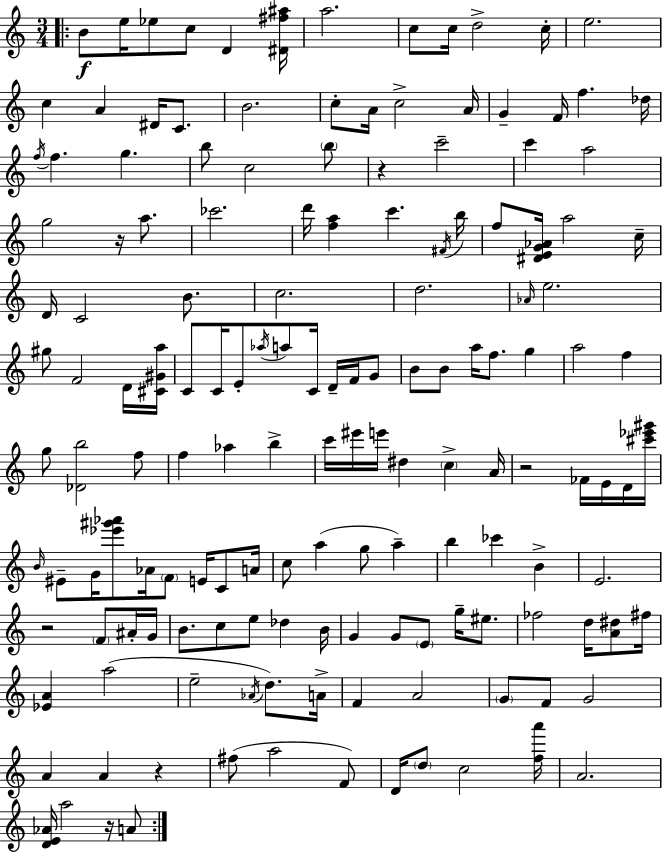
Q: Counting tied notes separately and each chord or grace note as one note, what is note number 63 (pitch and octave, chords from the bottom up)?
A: C4